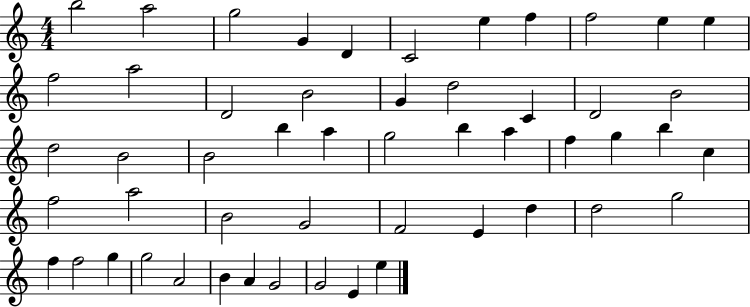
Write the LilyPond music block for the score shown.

{
  \clef treble
  \numericTimeSignature
  \time 4/4
  \key c \major
  b''2 a''2 | g''2 g'4 d'4 | c'2 e''4 f''4 | f''2 e''4 e''4 | \break f''2 a''2 | d'2 b'2 | g'4 d''2 c'4 | d'2 b'2 | \break d''2 b'2 | b'2 b''4 a''4 | g''2 b''4 a''4 | f''4 g''4 b''4 c''4 | \break f''2 a''2 | b'2 g'2 | f'2 e'4 d''4 | d''2 g''2 | \break f''4 f''2 g''4 | g''2 a'2 | b'4 a'4 g'2 | g'2 e'4 e''4 | \break \bar "|."
}